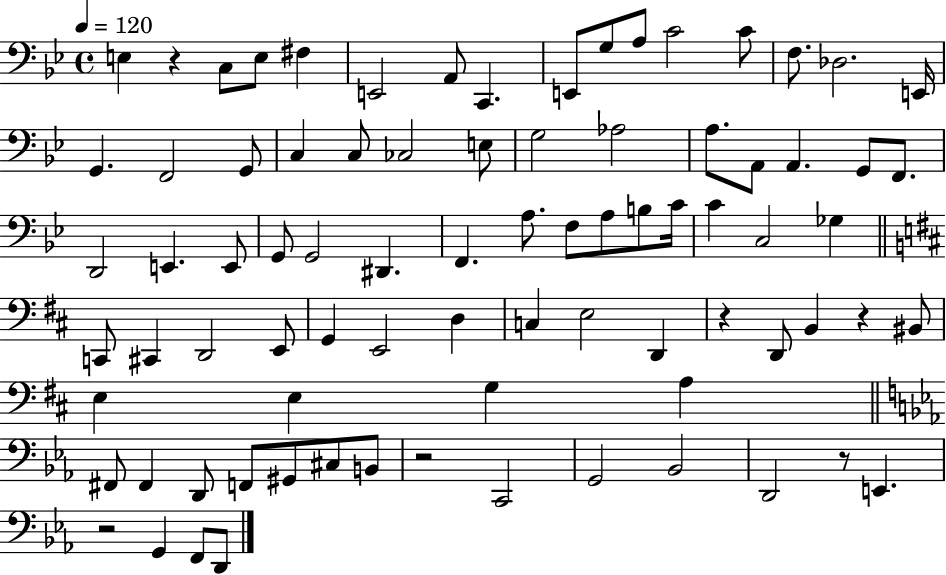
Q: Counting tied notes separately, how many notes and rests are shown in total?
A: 82